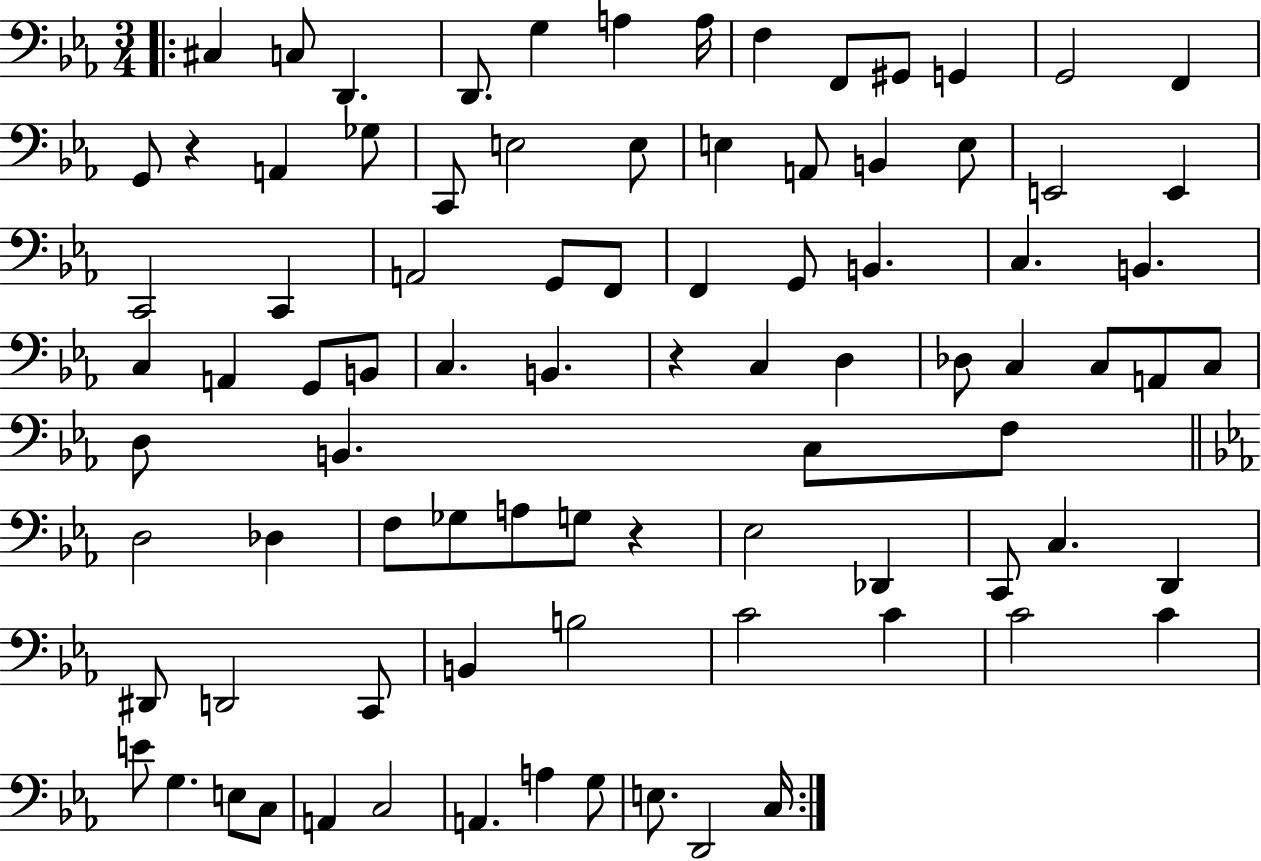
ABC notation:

X:1
T:
M:3/4
L:1/8
K:Eb clef=bass
|: ^C,2 =C, D,,3 | D,,3/2 G,2 =A,2 =A,/2 | F,2 F,, ^G,, =G,,2 | G,,4 F,,2 |
G,, z2 =A,,2 _G, | C,, =E,4 =E, | =E,2 =A,, =B,,2 =E, | =E,,4 =E,,2 |
C,,4 C,,2 | =A,,4 G,, F,, | F,,2 G,, =B,,3 | C,3 =B,,3 |
C,2 =A,,2 G,, =B,, | C,3 =B,,3 | z2 C,2 D,2 | _D, C,2 C, =A,, C, |
D, =B,,3 C, F, ||
K:Eb clef=bass
D,4 _D,2 | F, _G, =A, =G, z2 | E,4 _D,,2 | C,, C,3 D,,2 |
^D,, =D,,4 C,, | =B,,2 =B,4 | C4 C2 | C4 C2 |
=E G,3 =E, C, | =A,,2 C,4 | =A,,3 =A,2 G, | =E,3/2 D,,4 C,/2 :|